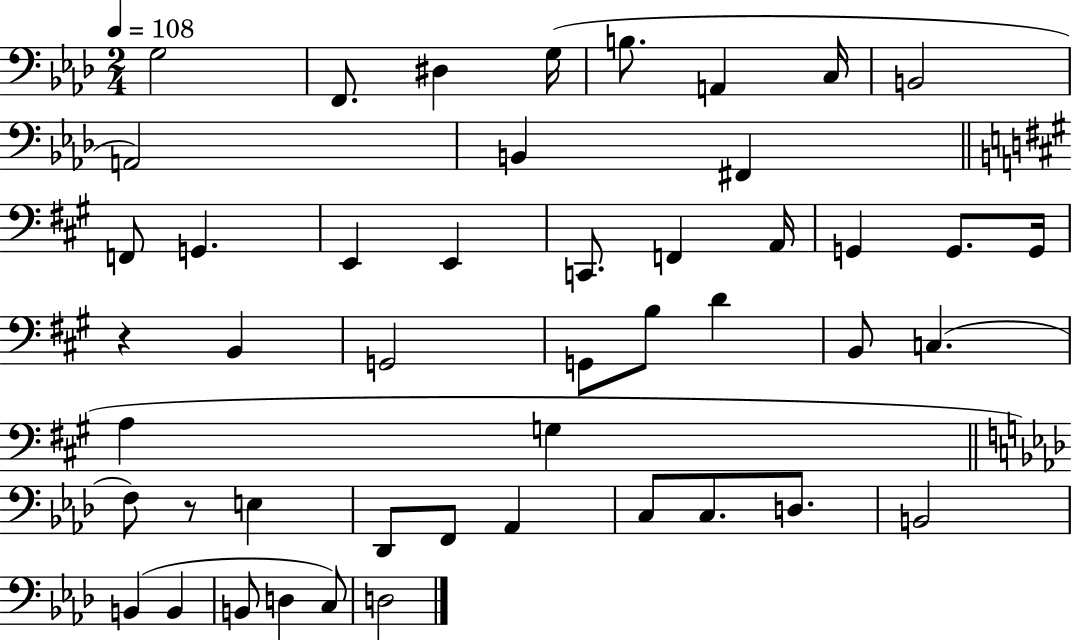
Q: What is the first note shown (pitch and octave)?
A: G3